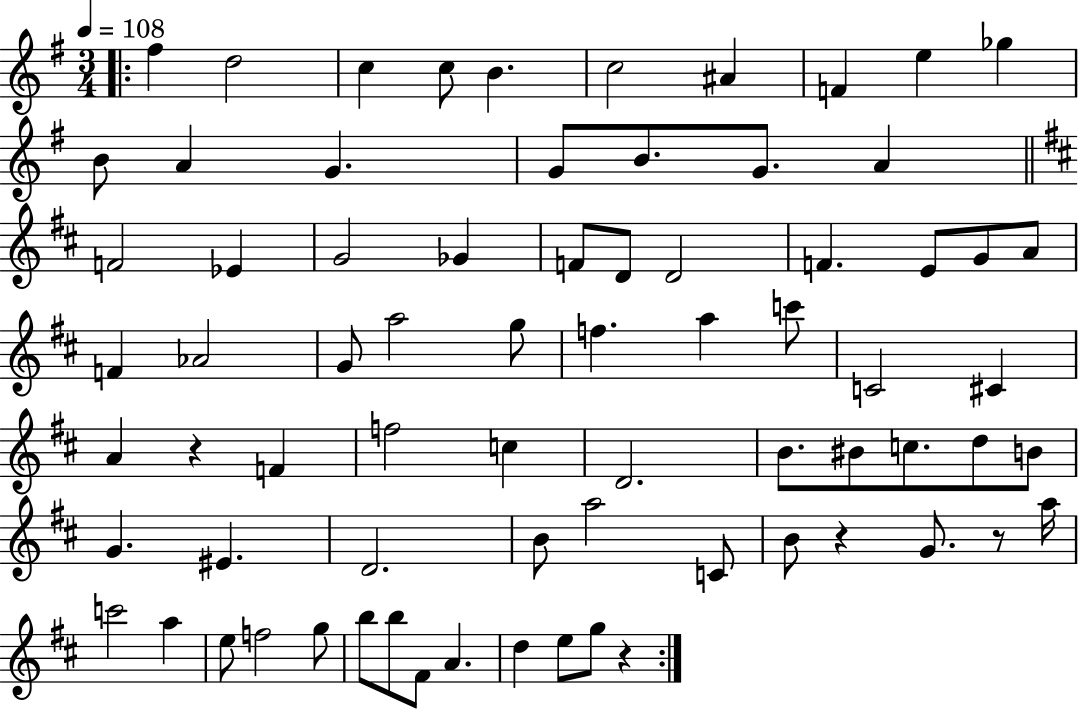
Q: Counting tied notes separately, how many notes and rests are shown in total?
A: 73